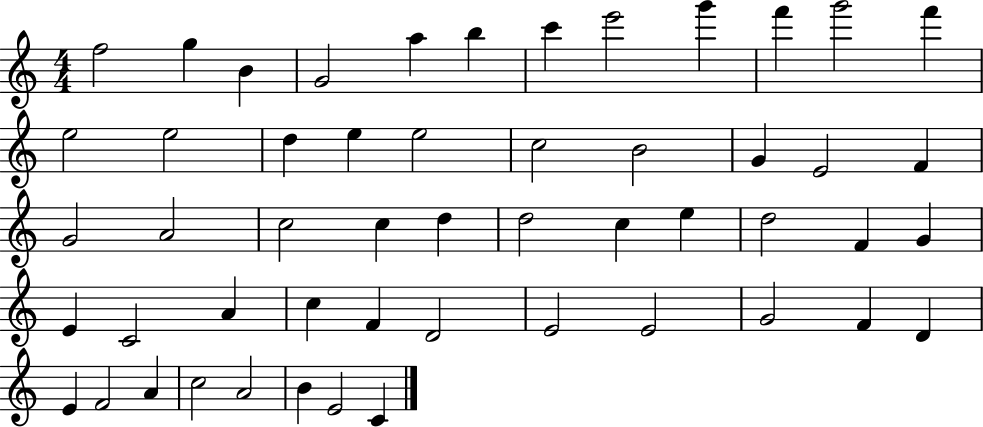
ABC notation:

X:1
T:
M:4/4
L:1/8
K:C
f4 g2 B2 | G4 a2 b2 | c'2 e'4 g'2 | f'2 g'4 f'2 |
e4 e4 | d2 e2 e4 | c4 B4 | G2 E4 F2 |
G4 A4 | c4 c2 d2 | d4 c2 e2 | d4 F2 G2 |
E2 C4 A2 | c2 F2 D4 | E4 E4 | G4 F2 D2 |
E2 F4 A2 | c4 A4 | B2 E4 C2 |]